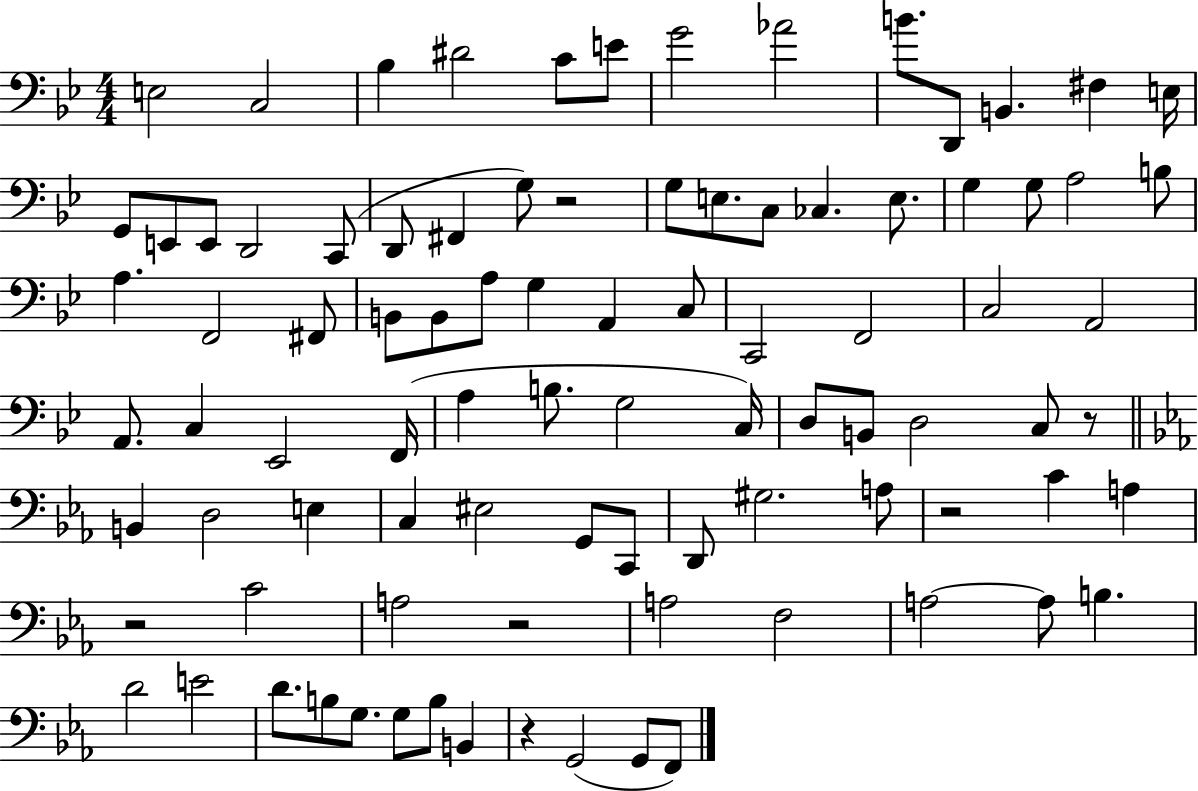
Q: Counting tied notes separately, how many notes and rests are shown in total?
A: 91